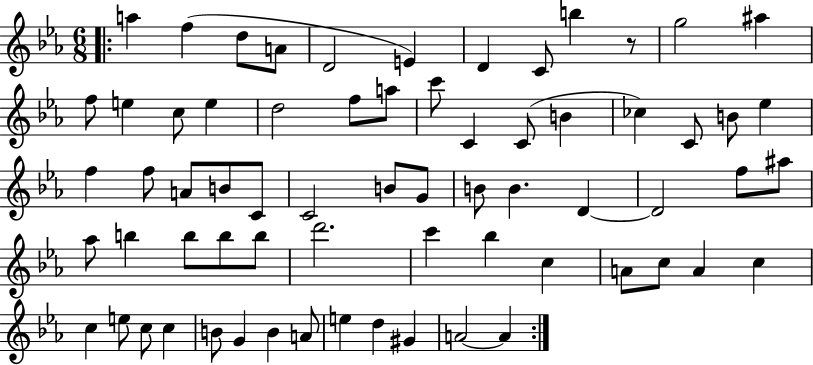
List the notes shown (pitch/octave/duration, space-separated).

A5/q F5/q D5/e A4/e D4/h E4/q D4/q C4/e B5/q R/e G5/h A#5/q F5/e E5/q C5/e E5/q D5/h F5/e A5/e C6/e C4/q C4/e B4/q Cb5/q C4/e B4/e Eb5/q F5/q F5/e A4/e B4/e C4/e C4/h B4/e G4/e B4/e B4/q. D4/q D4/h F5/e A#5/e Ab5/e B5/q B5/e B5/e B5/e D6/h. C6/q Bb5/q C5/q A4/e C5/e A4/q C5/q C5/q E5/e C5/e C5/q B4/e G4/q B4/q A4/e E5/q D5/q G#4/q A4/h A4/q